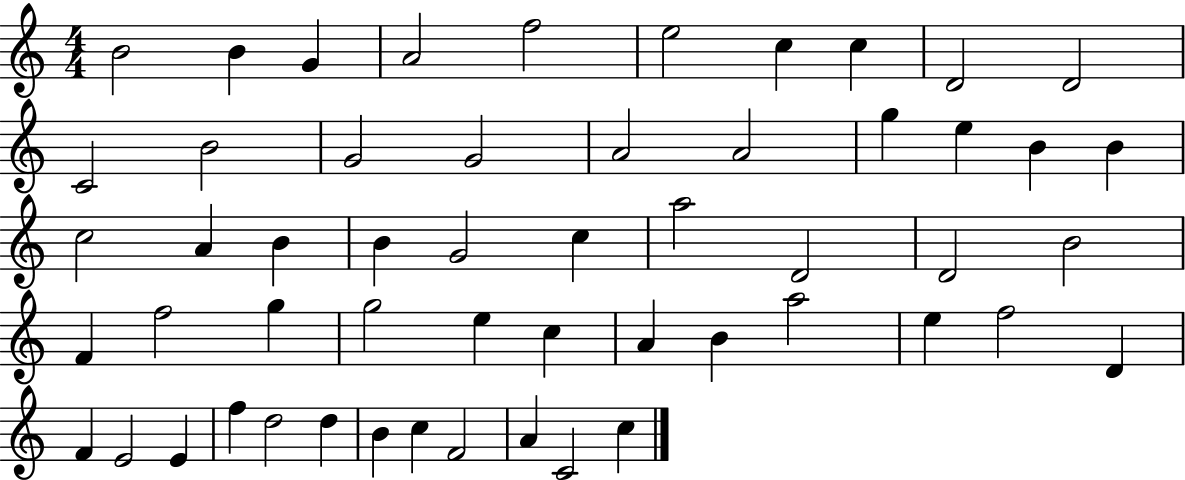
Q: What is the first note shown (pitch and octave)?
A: B4